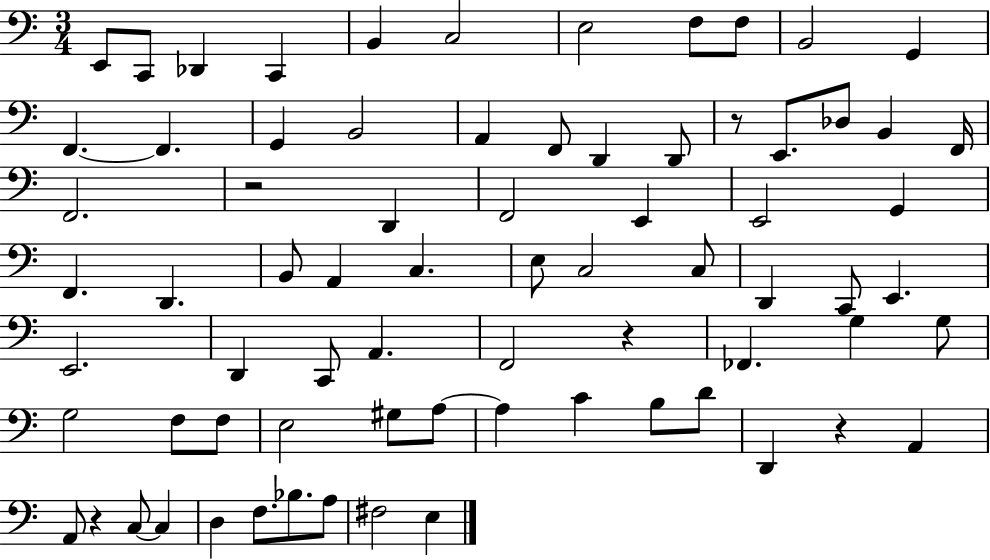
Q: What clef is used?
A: bass